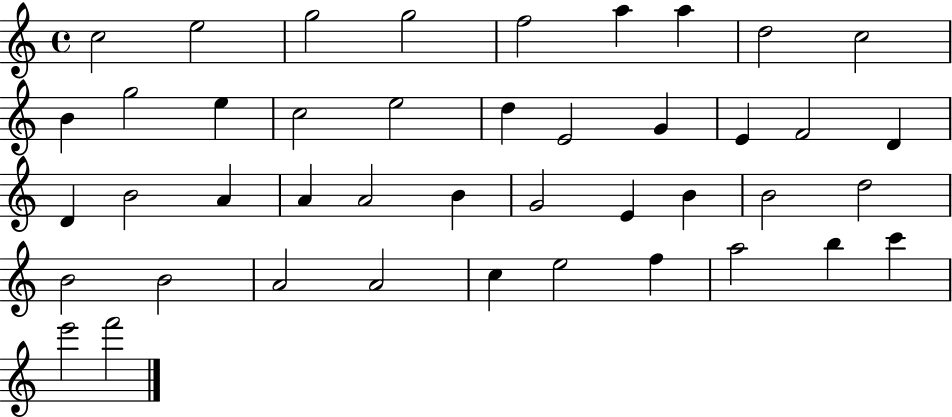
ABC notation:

X:1
T:
M:C
L:1/8
K:C
c4 e4 | g4 g4 | f4 a2 a2 | d4 c4 |
B2 g4 e2 | c4 e4 | d2 E4 G2 | E2 F4 D2 |
D2 B4 A2 | A2 A4 B2 | G4 E2 B2 | B4 d4 |
B4 B4 | A4 A4 | c2 e4 f2 | a4 b2 c'2 |
e'4 f'4 |]